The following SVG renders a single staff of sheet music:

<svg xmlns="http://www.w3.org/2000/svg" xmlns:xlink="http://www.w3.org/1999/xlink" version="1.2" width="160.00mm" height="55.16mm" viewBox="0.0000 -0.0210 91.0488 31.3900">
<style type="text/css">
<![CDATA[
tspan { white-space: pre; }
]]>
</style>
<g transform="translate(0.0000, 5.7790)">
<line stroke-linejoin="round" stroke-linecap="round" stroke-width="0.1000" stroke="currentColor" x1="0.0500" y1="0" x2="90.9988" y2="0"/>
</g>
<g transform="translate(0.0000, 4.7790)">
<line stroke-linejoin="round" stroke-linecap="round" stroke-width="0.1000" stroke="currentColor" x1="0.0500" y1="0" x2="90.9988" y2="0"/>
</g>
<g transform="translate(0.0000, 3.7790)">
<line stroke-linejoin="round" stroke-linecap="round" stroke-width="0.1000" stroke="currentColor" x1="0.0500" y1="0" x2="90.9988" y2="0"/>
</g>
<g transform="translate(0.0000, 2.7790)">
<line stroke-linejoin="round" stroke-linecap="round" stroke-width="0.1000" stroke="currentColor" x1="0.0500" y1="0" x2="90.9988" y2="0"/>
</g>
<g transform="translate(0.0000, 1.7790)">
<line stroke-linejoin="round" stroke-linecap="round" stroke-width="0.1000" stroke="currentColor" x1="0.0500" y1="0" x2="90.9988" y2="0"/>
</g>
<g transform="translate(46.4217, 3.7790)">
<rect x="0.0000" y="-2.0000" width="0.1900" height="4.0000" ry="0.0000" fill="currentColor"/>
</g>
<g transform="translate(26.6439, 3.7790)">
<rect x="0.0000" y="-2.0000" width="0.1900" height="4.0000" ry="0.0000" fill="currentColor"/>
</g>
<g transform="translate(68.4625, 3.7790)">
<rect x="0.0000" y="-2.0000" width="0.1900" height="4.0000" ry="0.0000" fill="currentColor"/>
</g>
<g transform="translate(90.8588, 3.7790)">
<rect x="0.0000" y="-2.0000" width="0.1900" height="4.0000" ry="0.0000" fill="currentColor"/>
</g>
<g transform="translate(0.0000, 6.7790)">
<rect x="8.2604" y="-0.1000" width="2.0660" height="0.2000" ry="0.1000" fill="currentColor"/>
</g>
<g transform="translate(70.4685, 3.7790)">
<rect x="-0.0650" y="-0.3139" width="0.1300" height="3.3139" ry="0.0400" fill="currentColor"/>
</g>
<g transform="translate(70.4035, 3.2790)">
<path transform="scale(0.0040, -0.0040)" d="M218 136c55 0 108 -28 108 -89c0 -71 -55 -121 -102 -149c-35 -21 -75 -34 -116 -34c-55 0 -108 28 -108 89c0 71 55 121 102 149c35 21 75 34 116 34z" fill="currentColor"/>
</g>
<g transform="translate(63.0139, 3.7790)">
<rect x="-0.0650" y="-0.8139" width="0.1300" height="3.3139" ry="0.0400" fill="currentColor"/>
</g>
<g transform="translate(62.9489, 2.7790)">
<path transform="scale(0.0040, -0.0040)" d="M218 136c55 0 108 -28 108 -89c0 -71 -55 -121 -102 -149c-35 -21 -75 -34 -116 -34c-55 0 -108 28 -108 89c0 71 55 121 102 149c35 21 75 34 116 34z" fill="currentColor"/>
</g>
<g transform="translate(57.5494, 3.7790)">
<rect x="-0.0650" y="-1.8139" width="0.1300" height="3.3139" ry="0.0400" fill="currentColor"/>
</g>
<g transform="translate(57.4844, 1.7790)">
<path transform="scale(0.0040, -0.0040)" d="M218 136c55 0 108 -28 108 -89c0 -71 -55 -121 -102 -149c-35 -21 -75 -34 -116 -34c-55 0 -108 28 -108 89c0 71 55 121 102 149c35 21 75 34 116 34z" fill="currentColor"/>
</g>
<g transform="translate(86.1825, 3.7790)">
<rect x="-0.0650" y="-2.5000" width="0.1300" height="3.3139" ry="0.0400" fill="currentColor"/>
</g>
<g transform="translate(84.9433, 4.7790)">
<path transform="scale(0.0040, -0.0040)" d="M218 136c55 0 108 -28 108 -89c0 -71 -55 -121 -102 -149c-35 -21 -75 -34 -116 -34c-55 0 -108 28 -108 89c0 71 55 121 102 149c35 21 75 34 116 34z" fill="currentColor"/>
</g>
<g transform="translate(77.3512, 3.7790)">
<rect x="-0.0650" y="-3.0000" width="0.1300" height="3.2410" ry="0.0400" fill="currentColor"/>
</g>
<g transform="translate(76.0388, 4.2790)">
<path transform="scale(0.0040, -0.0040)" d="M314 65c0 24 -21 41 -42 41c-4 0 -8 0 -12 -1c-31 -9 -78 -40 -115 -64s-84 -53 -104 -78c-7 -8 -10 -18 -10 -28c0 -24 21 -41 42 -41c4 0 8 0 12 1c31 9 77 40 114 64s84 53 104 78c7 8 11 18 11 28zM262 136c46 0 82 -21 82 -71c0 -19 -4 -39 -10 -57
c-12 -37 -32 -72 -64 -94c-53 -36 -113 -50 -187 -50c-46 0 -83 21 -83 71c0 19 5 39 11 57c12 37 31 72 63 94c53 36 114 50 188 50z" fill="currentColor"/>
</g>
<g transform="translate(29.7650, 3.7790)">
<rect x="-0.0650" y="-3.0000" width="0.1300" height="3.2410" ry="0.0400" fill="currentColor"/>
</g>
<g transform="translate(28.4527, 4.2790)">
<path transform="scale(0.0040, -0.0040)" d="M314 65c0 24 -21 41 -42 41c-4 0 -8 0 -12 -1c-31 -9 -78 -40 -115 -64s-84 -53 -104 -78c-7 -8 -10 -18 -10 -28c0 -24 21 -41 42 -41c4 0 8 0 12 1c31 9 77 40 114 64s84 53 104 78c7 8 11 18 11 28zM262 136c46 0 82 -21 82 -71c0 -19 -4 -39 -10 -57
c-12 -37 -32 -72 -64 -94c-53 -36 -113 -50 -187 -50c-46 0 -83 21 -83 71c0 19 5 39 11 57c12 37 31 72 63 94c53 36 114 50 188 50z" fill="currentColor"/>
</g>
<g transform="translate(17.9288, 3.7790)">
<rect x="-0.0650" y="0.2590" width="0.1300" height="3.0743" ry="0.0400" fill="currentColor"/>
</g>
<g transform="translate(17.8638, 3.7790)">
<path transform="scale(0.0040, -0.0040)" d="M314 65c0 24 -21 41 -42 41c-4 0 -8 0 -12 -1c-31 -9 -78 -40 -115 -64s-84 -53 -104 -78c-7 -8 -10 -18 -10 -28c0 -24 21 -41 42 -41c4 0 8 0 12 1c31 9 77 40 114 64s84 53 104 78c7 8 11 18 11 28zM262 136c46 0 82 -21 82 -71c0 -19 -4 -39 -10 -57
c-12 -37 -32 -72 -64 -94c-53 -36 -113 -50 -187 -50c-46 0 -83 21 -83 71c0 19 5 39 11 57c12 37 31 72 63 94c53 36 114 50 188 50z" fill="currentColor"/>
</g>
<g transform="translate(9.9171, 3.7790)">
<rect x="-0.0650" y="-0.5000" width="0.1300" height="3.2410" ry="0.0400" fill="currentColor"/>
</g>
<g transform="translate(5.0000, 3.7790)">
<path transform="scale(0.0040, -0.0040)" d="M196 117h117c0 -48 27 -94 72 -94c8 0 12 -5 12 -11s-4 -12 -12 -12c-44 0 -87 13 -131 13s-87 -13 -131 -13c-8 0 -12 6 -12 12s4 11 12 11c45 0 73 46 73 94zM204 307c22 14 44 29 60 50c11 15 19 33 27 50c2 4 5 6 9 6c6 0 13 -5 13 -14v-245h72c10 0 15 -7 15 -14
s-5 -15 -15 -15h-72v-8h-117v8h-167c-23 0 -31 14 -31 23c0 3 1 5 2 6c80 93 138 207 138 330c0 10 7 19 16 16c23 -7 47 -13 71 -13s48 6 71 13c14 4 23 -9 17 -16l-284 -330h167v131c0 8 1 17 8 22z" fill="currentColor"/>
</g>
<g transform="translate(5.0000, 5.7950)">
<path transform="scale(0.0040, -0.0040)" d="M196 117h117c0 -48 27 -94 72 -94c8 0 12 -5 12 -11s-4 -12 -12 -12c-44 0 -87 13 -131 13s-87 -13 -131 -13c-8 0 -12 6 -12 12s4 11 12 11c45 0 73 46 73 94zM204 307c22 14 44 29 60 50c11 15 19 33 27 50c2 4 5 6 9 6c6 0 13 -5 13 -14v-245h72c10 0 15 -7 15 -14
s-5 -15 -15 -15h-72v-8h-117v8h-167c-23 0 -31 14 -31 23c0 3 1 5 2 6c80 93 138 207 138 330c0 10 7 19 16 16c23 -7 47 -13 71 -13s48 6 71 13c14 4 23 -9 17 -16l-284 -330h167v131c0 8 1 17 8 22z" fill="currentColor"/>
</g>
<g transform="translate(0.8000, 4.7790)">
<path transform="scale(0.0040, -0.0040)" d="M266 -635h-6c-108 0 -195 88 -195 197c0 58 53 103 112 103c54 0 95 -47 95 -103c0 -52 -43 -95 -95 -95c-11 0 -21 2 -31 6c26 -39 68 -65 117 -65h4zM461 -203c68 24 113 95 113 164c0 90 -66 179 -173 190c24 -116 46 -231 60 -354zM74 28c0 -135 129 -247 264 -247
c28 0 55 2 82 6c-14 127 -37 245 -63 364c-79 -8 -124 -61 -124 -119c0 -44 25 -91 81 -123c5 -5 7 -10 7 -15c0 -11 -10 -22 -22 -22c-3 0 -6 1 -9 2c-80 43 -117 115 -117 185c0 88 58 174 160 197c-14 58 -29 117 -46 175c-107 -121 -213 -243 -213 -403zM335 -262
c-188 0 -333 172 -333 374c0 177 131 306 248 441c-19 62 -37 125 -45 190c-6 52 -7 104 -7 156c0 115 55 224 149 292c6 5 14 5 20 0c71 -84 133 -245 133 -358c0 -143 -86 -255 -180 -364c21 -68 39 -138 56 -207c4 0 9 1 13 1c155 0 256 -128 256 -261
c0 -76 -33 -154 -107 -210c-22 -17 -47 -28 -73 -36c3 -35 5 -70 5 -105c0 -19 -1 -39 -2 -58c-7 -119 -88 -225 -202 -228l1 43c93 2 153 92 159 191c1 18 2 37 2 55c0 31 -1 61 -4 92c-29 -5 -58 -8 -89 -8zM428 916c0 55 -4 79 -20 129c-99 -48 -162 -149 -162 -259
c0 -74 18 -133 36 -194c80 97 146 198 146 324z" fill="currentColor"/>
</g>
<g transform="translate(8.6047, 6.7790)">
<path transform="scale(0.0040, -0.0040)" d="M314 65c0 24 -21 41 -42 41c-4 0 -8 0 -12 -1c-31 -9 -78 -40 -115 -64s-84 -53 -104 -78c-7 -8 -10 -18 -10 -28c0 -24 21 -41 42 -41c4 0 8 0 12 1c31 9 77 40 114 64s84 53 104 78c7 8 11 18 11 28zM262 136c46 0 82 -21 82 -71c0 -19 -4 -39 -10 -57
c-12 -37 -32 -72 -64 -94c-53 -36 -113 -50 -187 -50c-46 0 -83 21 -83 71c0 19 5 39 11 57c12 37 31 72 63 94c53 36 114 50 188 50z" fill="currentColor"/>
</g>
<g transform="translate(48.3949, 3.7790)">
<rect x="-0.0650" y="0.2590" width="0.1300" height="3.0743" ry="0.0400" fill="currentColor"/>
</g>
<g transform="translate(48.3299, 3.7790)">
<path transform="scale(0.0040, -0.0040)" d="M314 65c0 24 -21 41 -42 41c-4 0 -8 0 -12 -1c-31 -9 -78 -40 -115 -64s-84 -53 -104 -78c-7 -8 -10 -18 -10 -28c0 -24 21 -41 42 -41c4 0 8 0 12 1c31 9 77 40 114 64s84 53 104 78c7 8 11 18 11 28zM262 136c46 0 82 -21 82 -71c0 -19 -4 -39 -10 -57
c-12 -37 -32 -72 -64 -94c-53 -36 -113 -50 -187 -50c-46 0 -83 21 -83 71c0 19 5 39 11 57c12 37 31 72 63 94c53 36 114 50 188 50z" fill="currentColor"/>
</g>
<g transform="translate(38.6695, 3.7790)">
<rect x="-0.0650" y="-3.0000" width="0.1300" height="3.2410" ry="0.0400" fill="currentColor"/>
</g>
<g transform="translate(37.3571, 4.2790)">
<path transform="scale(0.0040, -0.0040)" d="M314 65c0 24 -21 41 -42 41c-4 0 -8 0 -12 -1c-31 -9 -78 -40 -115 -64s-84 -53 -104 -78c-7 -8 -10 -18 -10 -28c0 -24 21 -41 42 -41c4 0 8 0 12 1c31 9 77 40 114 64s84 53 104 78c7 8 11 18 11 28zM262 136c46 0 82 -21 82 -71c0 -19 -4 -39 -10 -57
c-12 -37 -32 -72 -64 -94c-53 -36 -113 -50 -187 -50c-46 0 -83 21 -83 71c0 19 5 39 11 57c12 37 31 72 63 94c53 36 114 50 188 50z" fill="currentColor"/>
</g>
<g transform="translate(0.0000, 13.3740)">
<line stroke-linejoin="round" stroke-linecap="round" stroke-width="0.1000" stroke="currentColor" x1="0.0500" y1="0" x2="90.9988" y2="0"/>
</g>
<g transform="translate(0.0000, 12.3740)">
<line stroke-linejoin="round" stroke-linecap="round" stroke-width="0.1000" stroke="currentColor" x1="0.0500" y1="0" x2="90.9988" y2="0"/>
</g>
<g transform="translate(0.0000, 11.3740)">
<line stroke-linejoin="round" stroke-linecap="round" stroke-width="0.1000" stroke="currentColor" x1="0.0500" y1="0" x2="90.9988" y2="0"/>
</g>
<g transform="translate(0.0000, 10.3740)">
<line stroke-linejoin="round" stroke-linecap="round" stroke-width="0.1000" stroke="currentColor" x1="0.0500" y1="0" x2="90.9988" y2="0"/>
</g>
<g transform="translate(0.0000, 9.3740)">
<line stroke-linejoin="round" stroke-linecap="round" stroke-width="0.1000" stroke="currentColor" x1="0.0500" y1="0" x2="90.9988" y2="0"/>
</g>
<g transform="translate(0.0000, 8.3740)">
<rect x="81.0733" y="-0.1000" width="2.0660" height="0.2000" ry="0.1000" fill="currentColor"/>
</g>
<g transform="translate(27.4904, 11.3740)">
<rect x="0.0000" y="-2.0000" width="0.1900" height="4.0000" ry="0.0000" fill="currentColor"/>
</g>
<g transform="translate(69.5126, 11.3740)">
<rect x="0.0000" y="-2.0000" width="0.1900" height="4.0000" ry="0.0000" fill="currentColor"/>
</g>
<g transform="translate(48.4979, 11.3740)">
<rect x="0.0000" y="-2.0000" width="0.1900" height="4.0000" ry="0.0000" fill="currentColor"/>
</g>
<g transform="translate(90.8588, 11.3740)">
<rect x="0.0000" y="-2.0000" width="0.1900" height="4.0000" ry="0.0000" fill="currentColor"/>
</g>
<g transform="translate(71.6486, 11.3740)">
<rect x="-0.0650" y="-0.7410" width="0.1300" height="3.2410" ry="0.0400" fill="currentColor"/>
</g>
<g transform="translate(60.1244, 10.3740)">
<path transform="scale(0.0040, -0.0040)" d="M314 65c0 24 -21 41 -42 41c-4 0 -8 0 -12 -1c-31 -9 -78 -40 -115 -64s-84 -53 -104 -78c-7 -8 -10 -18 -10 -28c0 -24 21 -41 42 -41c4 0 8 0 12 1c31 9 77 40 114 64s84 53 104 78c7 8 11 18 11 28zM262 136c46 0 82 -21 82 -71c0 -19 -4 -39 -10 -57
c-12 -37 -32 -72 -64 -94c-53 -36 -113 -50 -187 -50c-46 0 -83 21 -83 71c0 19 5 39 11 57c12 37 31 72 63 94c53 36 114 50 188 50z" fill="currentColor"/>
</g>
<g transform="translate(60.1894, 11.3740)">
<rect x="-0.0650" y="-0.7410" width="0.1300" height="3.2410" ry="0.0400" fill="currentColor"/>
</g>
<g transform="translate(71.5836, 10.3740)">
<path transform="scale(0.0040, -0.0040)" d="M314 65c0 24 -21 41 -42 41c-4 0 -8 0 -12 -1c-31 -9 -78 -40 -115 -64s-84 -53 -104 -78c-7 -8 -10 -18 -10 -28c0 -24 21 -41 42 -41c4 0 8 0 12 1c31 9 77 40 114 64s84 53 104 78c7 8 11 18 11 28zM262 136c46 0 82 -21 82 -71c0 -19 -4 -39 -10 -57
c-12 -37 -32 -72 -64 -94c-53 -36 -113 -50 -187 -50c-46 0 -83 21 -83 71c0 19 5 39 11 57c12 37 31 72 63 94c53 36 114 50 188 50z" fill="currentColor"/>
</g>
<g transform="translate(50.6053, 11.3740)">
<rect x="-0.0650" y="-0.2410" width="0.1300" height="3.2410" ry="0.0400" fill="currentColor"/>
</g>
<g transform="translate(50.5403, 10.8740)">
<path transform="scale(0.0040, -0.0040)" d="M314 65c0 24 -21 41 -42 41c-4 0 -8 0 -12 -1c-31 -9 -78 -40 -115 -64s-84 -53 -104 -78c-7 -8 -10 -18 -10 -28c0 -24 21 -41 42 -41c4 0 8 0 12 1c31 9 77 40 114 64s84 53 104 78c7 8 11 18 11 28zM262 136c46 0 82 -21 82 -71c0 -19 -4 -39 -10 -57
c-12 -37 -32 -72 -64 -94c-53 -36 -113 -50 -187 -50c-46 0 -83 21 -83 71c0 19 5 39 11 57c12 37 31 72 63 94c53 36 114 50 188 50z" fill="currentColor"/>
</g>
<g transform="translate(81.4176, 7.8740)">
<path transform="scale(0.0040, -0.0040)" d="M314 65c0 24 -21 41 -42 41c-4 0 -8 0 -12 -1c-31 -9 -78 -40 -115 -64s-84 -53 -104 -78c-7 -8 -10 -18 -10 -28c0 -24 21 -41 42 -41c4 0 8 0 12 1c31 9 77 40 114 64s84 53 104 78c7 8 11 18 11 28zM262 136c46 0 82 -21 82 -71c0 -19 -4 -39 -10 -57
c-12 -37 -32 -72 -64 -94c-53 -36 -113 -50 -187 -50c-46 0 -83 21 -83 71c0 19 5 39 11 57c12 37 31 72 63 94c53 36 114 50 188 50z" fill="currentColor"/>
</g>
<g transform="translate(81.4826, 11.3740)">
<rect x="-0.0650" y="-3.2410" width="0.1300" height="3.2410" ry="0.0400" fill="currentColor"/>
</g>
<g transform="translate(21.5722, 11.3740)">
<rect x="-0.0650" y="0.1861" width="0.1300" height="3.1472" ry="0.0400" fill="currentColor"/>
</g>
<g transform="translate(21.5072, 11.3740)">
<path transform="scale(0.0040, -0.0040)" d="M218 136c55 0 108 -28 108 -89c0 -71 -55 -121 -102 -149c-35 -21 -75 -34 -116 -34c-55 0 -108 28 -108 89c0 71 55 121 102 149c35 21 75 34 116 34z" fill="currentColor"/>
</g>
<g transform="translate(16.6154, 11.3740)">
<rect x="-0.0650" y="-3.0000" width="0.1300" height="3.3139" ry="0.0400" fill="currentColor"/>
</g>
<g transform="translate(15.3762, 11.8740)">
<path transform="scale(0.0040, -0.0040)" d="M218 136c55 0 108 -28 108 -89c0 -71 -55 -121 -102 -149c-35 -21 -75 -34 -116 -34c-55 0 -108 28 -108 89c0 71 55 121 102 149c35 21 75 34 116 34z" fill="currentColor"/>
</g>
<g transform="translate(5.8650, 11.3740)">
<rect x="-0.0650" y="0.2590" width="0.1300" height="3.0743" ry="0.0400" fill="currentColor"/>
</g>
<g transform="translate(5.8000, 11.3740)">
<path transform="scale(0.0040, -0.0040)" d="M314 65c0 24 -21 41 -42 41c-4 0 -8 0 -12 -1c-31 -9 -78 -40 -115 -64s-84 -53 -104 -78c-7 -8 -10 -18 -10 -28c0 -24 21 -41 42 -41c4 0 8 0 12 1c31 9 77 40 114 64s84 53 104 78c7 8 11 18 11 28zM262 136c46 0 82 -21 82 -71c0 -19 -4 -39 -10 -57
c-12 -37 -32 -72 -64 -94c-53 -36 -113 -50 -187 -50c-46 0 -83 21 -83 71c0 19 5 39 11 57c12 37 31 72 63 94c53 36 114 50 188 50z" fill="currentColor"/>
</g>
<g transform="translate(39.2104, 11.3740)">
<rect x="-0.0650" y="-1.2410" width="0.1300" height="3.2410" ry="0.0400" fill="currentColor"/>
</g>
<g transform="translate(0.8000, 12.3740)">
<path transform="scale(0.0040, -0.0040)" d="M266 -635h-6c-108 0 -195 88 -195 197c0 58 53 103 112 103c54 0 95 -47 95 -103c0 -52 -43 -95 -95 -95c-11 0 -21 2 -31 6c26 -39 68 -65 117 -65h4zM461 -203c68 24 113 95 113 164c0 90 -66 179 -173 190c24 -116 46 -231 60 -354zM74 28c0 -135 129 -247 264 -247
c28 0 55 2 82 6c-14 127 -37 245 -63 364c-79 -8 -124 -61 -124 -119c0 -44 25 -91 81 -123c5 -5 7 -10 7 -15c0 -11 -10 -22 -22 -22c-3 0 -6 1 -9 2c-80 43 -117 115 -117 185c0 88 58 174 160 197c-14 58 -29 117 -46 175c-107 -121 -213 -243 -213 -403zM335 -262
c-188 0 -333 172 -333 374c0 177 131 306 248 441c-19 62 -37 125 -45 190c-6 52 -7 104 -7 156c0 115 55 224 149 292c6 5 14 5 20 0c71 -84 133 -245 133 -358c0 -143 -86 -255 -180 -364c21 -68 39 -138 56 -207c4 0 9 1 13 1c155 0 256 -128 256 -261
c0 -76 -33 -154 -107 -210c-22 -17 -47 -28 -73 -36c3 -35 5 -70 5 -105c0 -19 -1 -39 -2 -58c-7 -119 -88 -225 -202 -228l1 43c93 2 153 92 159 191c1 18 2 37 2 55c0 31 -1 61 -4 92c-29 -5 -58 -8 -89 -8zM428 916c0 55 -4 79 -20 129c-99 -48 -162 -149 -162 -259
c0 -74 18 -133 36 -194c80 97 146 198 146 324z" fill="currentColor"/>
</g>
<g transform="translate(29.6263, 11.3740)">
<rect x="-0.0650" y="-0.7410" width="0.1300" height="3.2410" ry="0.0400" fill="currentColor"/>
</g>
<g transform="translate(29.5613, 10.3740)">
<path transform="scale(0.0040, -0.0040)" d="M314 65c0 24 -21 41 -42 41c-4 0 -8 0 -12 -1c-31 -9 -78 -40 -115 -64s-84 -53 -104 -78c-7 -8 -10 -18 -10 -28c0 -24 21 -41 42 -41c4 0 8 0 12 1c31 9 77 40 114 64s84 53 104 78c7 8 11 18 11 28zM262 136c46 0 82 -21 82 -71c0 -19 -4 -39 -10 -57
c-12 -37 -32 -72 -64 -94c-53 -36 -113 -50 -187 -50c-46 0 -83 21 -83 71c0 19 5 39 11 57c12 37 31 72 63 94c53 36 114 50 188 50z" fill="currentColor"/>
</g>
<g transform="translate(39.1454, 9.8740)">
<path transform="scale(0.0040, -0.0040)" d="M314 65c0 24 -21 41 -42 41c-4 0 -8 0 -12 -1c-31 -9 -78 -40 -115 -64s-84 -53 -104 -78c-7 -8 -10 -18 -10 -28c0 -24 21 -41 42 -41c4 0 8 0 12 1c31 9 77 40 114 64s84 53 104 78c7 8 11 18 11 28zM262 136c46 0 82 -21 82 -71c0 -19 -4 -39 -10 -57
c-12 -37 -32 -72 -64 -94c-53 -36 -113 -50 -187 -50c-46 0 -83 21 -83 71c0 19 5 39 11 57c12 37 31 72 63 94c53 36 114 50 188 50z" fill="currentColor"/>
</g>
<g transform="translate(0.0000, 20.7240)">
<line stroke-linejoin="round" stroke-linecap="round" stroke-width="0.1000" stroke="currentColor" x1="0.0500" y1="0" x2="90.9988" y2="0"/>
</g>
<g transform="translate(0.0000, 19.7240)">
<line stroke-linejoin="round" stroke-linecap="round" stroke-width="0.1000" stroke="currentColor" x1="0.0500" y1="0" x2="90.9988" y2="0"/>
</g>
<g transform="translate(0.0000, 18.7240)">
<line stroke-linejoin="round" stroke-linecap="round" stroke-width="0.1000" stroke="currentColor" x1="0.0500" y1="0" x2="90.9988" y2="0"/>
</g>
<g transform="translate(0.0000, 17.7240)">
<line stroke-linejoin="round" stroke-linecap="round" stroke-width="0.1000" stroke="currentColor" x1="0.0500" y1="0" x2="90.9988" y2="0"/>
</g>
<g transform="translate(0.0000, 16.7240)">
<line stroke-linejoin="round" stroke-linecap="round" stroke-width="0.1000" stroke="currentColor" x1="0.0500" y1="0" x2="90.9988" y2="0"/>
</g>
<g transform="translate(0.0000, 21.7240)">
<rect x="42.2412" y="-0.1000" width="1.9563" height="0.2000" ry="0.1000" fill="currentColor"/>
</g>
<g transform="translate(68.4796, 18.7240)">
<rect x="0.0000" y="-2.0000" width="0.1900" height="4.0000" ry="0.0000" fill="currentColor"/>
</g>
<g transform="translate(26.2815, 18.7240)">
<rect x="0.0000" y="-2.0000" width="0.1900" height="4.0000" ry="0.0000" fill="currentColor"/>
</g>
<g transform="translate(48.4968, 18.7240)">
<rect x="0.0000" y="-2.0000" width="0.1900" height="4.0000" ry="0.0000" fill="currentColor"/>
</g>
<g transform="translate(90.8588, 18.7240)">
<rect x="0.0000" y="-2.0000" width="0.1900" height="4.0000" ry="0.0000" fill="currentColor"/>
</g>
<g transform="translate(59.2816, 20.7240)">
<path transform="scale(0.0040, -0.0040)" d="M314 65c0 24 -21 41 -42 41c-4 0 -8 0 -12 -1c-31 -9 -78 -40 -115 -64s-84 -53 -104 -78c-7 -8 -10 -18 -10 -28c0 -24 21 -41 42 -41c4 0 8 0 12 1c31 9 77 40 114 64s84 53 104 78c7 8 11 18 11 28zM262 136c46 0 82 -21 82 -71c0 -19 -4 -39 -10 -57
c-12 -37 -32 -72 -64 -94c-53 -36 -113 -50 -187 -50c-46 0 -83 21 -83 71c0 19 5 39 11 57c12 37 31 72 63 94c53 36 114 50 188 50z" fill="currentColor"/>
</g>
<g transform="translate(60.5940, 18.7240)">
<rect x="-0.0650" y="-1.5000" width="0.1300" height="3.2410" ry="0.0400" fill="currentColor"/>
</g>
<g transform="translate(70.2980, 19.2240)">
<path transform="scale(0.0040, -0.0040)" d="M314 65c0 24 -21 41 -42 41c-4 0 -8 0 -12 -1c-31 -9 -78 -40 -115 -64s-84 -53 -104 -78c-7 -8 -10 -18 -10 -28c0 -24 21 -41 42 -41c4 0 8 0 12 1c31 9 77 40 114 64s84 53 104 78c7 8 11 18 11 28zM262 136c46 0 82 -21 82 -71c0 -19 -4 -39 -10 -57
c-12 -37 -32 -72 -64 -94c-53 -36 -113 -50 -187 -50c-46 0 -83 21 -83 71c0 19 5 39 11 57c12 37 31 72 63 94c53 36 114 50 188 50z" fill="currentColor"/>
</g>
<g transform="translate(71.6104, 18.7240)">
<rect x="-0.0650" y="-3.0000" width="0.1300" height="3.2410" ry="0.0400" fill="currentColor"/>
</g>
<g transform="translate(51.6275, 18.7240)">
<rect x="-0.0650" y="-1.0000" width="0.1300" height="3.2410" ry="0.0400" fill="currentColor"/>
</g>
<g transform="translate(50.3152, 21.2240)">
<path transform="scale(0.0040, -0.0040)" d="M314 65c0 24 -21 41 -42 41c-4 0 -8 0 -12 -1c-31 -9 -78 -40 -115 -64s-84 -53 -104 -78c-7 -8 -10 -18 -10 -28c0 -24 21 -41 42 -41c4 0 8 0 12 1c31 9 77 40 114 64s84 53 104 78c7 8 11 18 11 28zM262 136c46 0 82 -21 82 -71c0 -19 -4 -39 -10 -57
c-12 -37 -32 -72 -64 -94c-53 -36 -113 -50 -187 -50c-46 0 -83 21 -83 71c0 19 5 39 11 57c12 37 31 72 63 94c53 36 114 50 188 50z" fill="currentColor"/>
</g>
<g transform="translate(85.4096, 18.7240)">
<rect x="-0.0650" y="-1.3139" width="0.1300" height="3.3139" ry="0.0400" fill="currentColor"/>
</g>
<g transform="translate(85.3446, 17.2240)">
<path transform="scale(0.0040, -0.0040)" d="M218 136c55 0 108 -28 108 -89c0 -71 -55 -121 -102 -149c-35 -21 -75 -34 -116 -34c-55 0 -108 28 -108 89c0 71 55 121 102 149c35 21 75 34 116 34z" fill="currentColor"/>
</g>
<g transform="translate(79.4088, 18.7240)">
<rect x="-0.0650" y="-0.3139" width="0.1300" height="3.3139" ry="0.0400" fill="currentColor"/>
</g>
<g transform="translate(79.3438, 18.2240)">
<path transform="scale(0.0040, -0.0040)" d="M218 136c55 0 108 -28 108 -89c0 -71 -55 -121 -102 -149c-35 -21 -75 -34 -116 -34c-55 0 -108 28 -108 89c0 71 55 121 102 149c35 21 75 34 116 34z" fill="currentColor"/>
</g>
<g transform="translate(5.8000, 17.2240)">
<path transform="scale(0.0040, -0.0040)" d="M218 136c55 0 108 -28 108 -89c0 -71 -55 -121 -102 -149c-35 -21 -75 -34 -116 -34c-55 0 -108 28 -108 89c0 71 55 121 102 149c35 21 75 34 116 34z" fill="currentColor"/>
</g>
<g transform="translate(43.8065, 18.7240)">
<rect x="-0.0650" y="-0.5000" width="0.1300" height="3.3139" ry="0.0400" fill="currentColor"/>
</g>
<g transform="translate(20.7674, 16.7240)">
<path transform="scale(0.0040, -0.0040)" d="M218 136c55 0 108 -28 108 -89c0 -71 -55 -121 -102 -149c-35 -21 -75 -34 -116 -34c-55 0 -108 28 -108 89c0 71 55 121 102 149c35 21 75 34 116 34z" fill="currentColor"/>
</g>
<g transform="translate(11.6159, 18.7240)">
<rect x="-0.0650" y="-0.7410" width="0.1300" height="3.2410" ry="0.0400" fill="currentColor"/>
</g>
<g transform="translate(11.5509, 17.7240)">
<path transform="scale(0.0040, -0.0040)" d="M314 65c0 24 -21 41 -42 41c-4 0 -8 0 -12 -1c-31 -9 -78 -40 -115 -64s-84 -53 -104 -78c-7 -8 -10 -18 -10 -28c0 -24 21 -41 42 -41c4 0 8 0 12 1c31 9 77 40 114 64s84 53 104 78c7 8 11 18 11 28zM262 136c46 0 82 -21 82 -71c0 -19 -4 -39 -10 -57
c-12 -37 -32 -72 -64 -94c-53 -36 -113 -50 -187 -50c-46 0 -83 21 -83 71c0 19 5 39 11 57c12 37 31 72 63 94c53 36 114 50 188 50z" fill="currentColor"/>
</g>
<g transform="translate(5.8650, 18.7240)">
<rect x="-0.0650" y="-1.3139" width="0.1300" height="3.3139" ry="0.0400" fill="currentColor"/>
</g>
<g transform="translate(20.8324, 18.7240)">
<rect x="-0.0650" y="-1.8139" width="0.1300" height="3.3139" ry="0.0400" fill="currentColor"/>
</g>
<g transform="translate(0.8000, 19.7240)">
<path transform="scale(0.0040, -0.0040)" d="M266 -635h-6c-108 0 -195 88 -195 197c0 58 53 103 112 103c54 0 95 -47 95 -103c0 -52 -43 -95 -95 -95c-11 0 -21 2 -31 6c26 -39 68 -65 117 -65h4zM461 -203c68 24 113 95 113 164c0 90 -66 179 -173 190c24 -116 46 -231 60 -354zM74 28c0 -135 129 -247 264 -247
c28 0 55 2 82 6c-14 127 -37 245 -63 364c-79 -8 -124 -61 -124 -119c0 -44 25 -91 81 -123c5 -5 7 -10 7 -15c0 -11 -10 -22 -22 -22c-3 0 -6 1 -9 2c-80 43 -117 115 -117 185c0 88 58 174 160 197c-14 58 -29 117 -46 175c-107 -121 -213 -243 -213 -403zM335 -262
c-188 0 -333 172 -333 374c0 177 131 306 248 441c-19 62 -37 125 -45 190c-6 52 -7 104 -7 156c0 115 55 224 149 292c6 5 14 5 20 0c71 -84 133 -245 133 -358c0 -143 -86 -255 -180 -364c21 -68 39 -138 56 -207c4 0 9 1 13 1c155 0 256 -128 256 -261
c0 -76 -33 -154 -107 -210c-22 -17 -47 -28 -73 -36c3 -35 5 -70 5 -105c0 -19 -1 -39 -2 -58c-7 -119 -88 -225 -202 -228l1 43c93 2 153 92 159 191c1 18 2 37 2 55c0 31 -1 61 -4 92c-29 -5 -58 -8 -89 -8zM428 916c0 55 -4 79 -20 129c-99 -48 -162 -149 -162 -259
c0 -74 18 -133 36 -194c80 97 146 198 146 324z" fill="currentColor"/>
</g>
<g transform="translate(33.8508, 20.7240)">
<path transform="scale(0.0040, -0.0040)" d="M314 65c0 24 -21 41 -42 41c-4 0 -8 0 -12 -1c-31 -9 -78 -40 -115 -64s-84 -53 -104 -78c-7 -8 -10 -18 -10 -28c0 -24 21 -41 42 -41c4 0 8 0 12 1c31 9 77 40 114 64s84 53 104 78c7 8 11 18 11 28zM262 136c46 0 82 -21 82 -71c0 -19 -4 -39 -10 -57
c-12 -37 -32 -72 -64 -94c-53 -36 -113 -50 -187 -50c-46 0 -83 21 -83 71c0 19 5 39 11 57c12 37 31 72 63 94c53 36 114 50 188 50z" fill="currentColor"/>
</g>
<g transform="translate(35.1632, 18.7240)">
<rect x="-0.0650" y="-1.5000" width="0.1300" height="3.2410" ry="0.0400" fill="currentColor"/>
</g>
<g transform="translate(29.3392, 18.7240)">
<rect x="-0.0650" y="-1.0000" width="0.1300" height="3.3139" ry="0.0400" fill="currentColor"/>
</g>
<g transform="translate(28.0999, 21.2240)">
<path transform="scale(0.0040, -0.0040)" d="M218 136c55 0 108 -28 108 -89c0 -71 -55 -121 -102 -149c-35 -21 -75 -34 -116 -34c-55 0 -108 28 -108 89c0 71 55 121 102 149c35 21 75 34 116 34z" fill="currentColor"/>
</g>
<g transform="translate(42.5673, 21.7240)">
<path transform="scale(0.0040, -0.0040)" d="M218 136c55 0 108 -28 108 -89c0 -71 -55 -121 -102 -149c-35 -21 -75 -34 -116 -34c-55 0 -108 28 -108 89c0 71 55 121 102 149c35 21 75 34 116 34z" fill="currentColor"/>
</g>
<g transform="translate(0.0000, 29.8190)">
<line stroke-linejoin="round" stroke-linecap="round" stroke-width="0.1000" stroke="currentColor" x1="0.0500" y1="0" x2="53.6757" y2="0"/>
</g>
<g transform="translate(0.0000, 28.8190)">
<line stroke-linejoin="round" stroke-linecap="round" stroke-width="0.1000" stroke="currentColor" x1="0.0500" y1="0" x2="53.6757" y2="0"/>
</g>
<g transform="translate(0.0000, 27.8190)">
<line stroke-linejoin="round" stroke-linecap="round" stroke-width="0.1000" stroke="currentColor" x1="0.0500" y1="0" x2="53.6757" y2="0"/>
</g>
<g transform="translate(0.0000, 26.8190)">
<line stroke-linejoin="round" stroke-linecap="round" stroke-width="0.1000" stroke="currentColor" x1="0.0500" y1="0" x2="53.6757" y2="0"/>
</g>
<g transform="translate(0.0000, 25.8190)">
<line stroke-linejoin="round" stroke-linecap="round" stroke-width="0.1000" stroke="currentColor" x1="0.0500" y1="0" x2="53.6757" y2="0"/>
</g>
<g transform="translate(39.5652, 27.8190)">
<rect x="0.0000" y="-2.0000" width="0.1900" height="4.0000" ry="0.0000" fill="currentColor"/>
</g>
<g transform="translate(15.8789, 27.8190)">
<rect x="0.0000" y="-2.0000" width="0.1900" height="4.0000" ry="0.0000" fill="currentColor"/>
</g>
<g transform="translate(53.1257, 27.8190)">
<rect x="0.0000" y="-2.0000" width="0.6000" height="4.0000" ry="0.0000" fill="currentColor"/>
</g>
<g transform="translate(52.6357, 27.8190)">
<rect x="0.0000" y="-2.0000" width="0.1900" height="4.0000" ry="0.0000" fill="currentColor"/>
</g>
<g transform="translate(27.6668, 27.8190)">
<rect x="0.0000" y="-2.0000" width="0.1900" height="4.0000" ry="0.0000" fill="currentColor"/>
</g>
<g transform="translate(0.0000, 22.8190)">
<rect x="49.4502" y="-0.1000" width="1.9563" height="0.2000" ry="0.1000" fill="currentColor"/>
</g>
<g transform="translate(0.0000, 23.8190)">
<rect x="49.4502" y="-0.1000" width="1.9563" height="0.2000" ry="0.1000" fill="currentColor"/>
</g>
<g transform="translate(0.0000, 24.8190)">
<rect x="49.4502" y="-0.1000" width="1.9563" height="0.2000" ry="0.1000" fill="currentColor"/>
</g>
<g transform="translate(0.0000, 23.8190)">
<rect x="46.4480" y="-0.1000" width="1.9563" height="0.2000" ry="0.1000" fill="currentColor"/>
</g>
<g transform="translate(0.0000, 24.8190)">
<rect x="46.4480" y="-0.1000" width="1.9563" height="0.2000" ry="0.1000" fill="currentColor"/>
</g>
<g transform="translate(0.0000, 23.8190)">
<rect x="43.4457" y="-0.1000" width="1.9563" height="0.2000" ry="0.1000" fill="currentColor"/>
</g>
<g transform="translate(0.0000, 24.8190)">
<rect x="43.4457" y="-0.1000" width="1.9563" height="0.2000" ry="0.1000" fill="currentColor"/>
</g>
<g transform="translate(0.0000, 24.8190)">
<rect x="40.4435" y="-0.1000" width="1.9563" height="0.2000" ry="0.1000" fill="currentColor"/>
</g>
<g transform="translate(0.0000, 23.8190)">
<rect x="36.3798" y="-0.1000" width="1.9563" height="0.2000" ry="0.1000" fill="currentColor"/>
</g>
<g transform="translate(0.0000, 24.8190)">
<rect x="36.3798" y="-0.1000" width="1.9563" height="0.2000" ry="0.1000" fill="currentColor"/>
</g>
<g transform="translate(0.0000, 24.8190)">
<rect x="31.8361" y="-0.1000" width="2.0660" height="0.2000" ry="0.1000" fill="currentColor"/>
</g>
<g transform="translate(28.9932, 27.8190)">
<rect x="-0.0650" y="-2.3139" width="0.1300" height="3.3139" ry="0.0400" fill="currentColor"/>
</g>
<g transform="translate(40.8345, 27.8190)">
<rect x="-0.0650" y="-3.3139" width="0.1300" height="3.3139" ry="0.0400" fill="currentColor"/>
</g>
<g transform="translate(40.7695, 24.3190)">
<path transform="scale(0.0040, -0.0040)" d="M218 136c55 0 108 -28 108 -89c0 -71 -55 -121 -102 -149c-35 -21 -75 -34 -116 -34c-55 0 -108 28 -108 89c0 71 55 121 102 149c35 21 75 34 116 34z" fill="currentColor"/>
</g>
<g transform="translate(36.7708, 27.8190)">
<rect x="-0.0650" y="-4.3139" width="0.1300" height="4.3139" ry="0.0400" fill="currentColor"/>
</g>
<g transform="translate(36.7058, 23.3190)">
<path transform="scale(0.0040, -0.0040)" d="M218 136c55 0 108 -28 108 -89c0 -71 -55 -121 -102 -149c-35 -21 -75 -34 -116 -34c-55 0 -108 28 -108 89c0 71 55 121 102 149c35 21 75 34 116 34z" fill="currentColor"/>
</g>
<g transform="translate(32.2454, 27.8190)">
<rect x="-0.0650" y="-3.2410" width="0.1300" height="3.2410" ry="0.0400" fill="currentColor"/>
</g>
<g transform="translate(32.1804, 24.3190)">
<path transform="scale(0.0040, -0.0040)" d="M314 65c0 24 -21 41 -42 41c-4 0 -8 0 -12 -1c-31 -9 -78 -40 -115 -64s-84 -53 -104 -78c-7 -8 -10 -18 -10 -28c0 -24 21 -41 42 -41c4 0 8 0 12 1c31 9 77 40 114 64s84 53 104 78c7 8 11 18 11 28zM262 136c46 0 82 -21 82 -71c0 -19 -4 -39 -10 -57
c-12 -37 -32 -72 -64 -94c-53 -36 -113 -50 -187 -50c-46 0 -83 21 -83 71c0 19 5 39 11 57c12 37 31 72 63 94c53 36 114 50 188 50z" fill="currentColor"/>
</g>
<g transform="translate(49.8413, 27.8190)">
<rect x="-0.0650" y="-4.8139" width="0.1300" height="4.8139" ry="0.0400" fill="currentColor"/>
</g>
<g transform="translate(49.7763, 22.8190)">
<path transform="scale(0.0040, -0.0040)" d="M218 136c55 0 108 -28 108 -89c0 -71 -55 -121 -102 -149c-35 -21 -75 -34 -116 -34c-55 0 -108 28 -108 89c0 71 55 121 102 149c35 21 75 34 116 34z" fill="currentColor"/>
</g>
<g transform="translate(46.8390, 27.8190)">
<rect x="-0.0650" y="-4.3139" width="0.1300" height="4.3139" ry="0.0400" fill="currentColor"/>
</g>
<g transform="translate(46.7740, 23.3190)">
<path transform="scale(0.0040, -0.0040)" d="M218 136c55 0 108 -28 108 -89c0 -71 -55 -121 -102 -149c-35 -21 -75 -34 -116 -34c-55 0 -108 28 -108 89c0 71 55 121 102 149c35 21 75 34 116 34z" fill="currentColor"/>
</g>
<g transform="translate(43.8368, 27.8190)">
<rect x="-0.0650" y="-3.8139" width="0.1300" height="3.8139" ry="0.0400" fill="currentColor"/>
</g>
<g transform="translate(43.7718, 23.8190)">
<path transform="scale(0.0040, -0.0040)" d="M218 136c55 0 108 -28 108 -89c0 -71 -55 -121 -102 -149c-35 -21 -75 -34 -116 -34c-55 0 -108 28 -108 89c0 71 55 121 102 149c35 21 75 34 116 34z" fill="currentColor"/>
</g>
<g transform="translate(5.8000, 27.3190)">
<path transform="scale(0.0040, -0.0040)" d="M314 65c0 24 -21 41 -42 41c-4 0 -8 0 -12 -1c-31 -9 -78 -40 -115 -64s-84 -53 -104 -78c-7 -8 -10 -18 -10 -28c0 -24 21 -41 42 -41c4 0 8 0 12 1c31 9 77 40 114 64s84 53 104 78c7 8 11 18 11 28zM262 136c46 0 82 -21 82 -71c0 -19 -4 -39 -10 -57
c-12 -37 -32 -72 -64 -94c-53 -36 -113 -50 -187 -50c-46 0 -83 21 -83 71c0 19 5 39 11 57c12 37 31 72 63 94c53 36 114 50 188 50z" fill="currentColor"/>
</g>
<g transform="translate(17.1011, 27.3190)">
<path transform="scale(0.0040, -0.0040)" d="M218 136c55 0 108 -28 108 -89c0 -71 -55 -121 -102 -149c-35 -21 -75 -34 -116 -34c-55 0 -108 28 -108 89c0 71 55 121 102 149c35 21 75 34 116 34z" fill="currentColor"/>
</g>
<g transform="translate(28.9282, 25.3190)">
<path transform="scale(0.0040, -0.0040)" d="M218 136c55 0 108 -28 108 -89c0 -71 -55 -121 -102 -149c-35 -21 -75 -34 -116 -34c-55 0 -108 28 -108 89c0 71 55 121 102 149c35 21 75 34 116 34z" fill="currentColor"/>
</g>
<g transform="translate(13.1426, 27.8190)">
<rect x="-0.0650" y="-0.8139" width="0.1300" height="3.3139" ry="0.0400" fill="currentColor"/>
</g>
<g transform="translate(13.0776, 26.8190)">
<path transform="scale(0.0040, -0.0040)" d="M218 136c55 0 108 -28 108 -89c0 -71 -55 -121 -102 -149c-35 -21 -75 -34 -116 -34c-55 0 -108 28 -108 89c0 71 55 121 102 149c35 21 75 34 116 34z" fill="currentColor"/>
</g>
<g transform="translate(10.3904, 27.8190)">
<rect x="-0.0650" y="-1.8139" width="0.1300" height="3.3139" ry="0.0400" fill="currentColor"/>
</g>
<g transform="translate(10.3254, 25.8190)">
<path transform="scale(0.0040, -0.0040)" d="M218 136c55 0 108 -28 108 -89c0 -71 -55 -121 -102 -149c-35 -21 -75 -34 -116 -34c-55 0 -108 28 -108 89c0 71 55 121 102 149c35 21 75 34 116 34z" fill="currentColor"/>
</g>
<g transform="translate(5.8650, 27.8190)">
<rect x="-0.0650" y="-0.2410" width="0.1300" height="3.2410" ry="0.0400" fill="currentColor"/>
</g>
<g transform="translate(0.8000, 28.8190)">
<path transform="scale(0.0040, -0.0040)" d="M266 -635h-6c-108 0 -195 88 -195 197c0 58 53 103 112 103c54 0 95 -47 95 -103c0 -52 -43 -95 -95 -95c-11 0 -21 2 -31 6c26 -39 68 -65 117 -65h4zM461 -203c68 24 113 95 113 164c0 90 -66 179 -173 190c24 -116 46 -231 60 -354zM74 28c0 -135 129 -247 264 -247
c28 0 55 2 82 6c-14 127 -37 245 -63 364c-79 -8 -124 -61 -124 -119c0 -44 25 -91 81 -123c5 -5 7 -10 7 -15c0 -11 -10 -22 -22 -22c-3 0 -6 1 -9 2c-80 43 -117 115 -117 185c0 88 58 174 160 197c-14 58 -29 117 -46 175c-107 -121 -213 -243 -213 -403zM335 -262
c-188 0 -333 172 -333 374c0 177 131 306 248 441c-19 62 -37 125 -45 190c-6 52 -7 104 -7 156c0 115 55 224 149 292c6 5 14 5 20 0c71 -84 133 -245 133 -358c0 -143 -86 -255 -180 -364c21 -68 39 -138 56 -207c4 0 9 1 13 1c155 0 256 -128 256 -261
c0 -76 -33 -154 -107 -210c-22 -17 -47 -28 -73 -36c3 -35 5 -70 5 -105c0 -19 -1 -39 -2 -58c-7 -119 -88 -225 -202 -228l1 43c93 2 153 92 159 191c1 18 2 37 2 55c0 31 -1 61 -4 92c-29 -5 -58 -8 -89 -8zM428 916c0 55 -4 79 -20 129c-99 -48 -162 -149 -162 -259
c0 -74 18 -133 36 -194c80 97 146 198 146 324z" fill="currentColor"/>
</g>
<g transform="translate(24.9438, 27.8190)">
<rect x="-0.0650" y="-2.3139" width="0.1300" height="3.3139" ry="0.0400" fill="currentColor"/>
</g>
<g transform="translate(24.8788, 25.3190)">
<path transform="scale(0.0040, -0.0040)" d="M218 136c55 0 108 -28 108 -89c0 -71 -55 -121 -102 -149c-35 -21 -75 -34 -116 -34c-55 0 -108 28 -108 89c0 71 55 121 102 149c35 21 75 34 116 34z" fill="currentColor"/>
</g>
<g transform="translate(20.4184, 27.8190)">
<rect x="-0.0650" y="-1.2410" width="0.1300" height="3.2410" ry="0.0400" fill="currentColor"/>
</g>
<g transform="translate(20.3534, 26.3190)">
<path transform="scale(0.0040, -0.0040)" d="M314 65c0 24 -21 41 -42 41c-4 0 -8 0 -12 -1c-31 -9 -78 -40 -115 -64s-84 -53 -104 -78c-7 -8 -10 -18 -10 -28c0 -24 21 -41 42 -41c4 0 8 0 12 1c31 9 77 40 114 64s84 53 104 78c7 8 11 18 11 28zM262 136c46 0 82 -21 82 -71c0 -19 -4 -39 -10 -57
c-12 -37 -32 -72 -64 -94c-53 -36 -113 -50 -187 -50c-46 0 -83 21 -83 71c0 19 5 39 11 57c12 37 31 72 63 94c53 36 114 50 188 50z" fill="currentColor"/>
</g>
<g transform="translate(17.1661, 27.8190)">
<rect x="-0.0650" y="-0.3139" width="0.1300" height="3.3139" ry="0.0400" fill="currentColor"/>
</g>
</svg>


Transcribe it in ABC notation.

X:1
T:
M:4/4
L:1/8
K:C
C4 B4 | A4 A4 | B4 f2 d2 | c2 A4 G2 |
B4 A2 B2 | d4 e4 | c4 d4 | d4 b4 |
e2 d4 f2 | D2 E4 C2 | D4 E4 | A4 c2 e2 |
c4 f2 d2 | c2 e4 g2 | g2 b4 d'2 | b2 c'2 d'2 e'2 |]